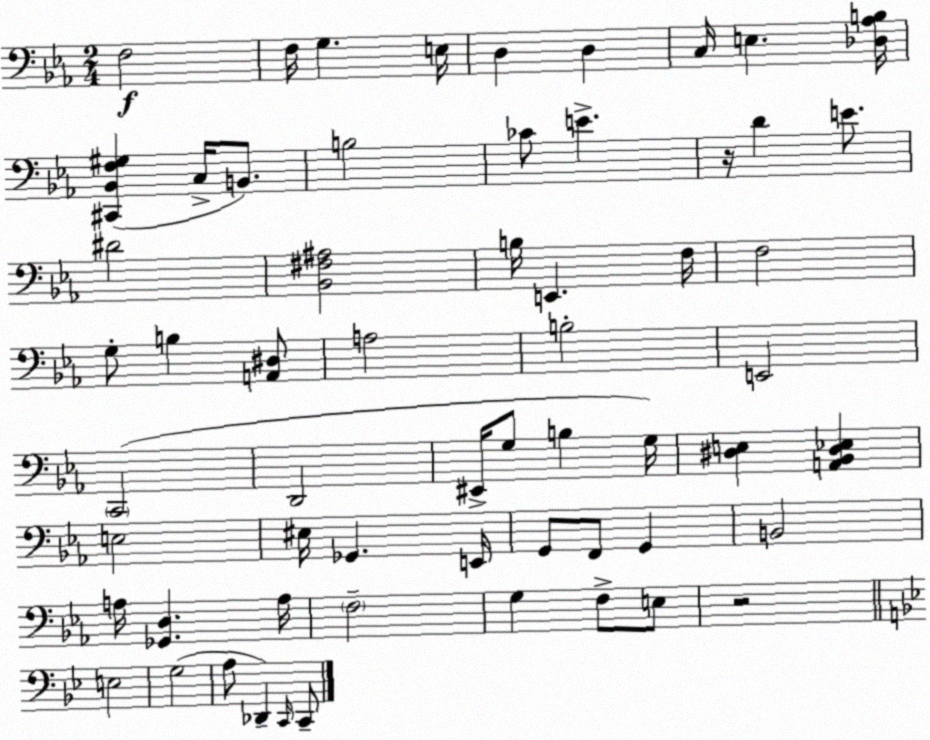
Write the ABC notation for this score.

X:1
T:
M:2/4
L:1/8
K:Eb clef=bass
!f!F,4 | F,/2 G,3 =E,/2 | D,2 D,2 | C,/2 =E,3 [_D,A,=B,]/2 |
([^C,,B,,F,^G,]2 !accent!=C,/2 =B,,3/2) | =B,4 | _C !accent!=E3 | z/2 D2 =E3/2 |
^D4 | [B,,^F,^A,]4 | =B,/2 =E,,3 F,/2 | F,4 |
.G, =B,2 [=A,,^D,] | =A,4 | .=B,4 | =E,,4 |
(C,,4 | D,,4 | !accent!^E,,/2 G, =B,2 G,/2) | [^D,=E,]2 [=A,,B,,^D,_E,]2 |
=E,4 | ^E,/2 _G,,3 =E,,/2 | G,, F,, G,,2 | =B,,4 |
=A,/2 [_G,,D,]3 =A,/2 | !tenuto!F,4 | G,2 !accent!F, =E, | z4 ||
K:Bb clef=bass
=E,4 | (G,4 | A, !tenuto!_D,,2) {C,,/2} !tenuto!C,, |]